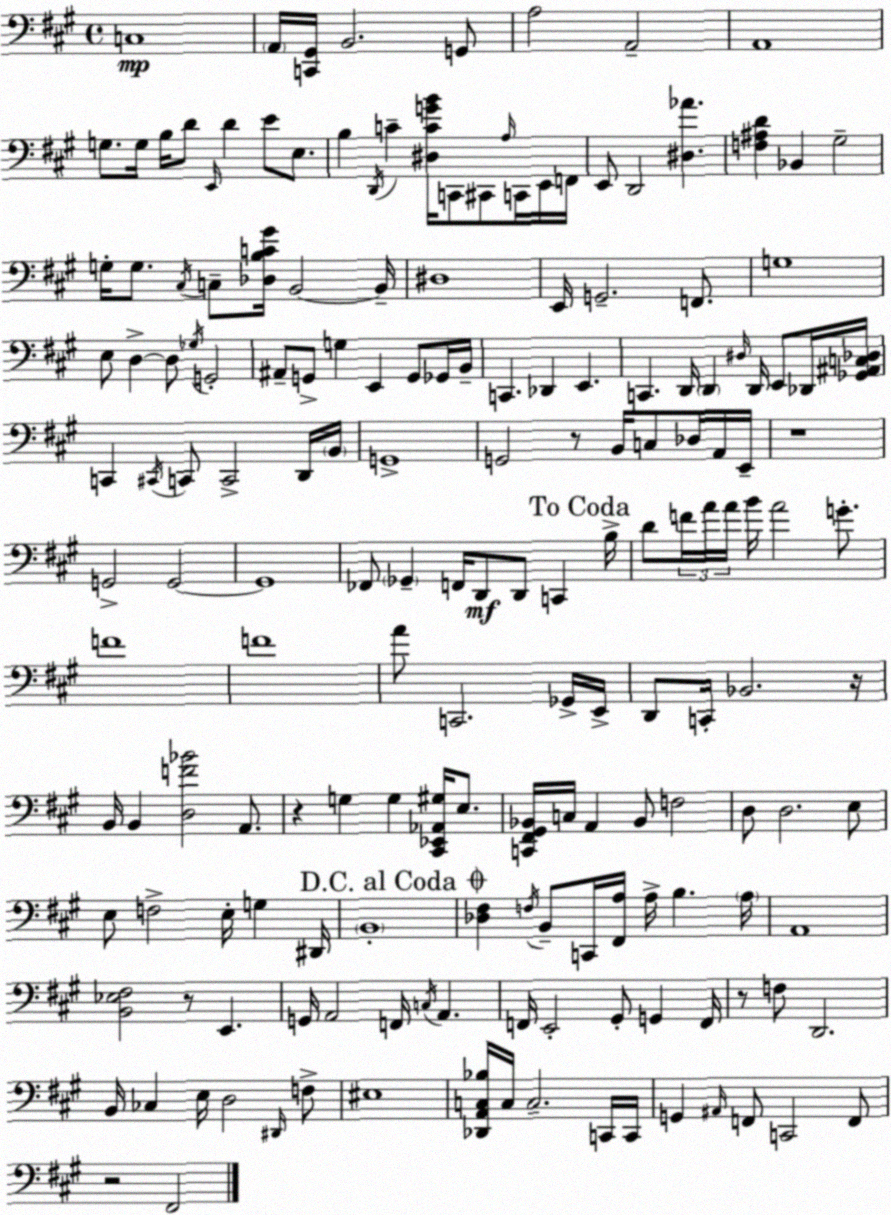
X:1
T:
M:C
L:1/8
K:A clef=bass
!mp!=C,8 | A,,/2 [=C,,G,,]/2 B,,6 =G,, | A,4 !tenuto!A,,4 | A,,8 |
=G,3/2 =G,/2 B,/2 D {E,,/2} D2 E E,3/2 | B,2 {/D,,/2} !tenuto!=C2 [^D,=C=GB]/2 =C,, ^C,, {A,/2} =C,,/2 E,,/2 =F,,/2 | E,, D,,4 [^D,_A]3 | [=F,^A,D]2 _B,,2 !tenuto!G,4 |
.=G,/2 =G,3/2 {/C,/2} !tenuto!=C, [_D,B,=C^G]/2 B,,4- !tenuto!B,,/2 | ^D,8 | E,,/2 !tenuto!=G,,6 =F,,3/2 | =G,8 |
E, !accent!D,2- D, {/_G,/2} .=G,,4 | !tenuto!^A,, !accent!=G,, =G,2 E,,2 =G,, _G,,/2 !tenuto!B,,/2 | =C,,3 _D,,2 E,,3 | =C,,3 D,,/2 D,,2 {^D,/2} =D,,/2 E,, _D,,/2 [_G,,^A,,=C,_D,]/2 |
=C,,2 {/^C,,/2} =C,, !accent!=C,,4 D,,/2 B,,/2 | !accent!=G,,8 | =G,,4 z B,,/2 =C, _D,/2 A,,/2 !tenuto!E,,/2 | z8 |
!accent!=G,,4 =G,,4- | =G,,8 | _F,, !tenuto!_G,,2 =F,,/2 !mf!D,, D,, =C,,2 !accent!B,/2 "^To Coda"| D (3=F/2 A/2 A/2 B/2 A4 .=G3/2 |
=F8 | =F8 | A =C,,6 !accent!_G,,/2 !accent!E,,/2 | D,, .=C,,/2 _B,,6 z/2 |
B,,/2 B,,2 [D,=F_B]4 A,,3/2 | z2 =G,2 =G,2 [C,,_E,,_A,,^G,]/2 =E,3/2 | [=C,,F,,G,,_B,,]/2 =C,/2 A,,2 _B,, =F,4 | D, D,6 E, |
E, !accent!=F,4 .E,/2 =G,2 ^D,,/2 | .B,,8 "^D.C. al Coda"| !coda![_D,F,]2 {/=F,/2} !tenuto!B,, =C,,/2 [^F,,A,]/2 !accent!A,/2 B,3 A,/2 | A,,8 |
[B,,_E,F,]4 z =E,,3 | =G,,/2 A,,4 =F,,/2 {/=C,/2} A,,3 | =F,,/2 .E,,4 .G,, =G,,2 =F,,/2 | z =F, D,,6 |
B,,/2 _C,2 E,/2 D,4 {^D,,/2} !accent!=F, | ^E,8 | [_D,,A,,=C,_B,]/2 =C,/2 !tenuto!=C,6 =C,,/2 =C,,/2 | =G,,2 {^A,,/2} =F,, =C,,4 =F,, |
z4 F,,4 |]